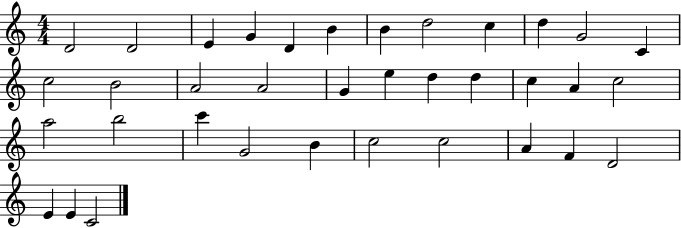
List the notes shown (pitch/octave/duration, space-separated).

D4/h D4/h E4/q G4/q D4/q B4/q B4/q D5/h C5/q D5/q G4/h C4/q C5/h B4/h A4/h A4/h G4/q E5/q D5/q D5/q C5/q A4/q C5/h A5/h B5/h C6/q G4/h B4/q C5/h C5/h A4/q F4/q D4/h E4/q E4/q C4/h